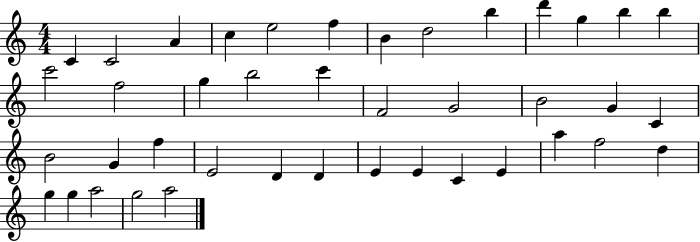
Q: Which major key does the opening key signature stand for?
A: C major